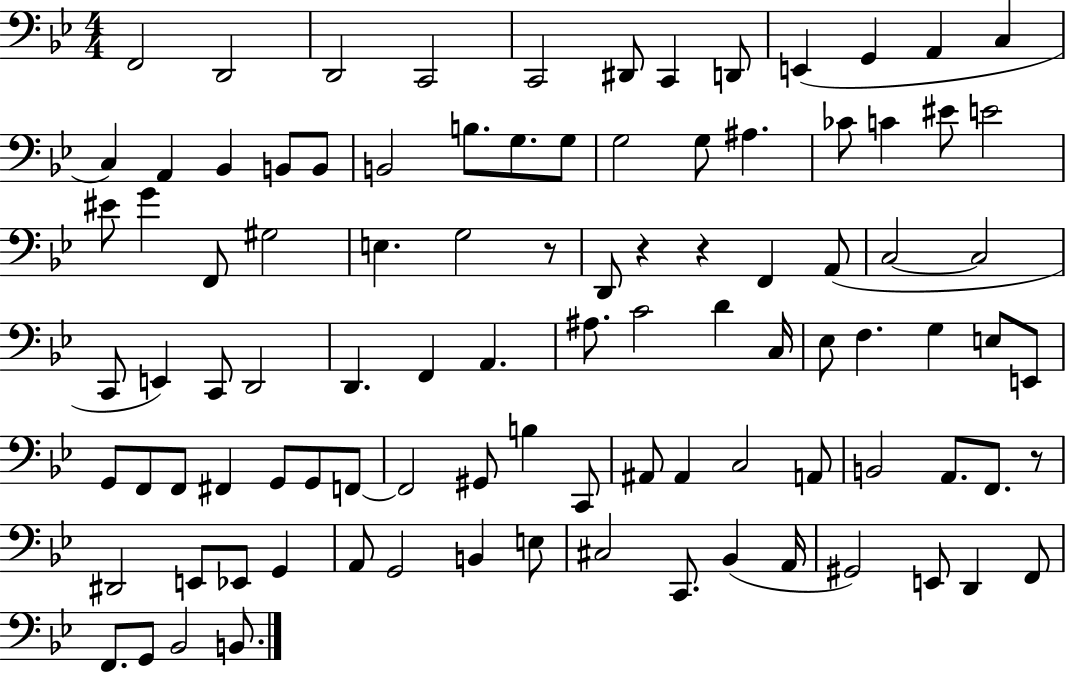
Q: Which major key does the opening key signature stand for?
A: Bb major